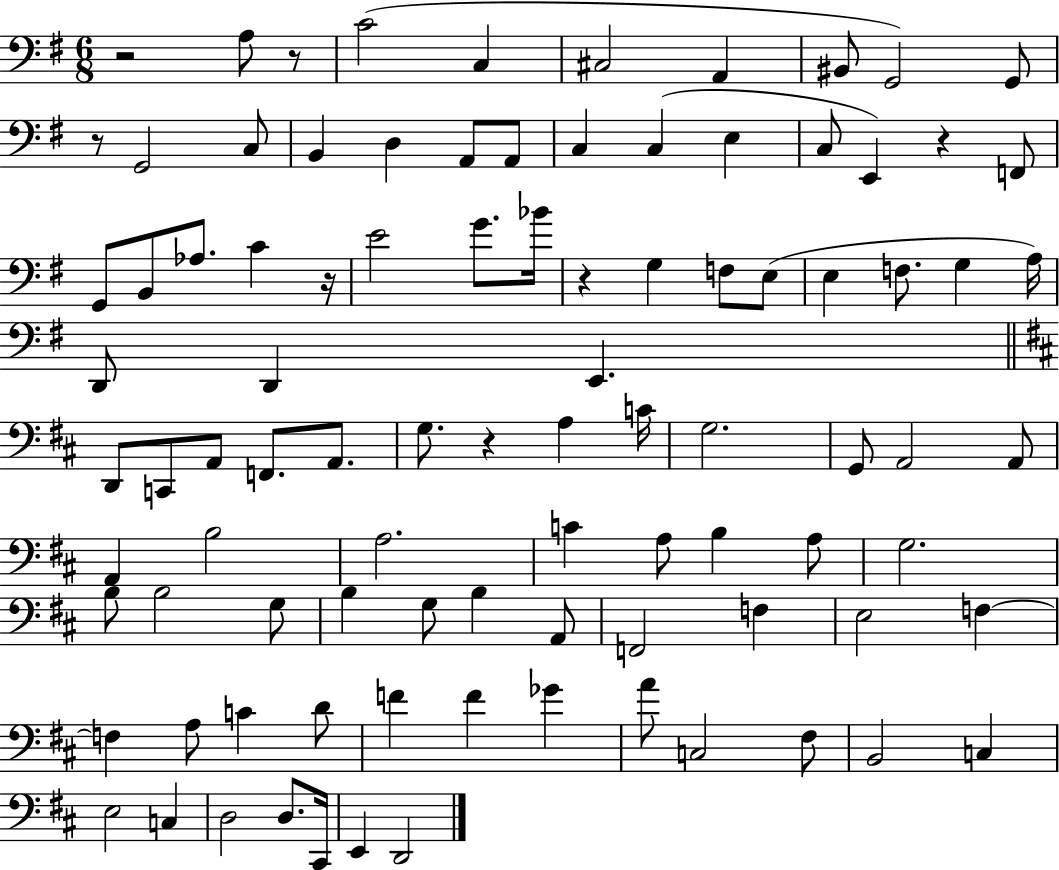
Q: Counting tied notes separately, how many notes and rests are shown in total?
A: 94